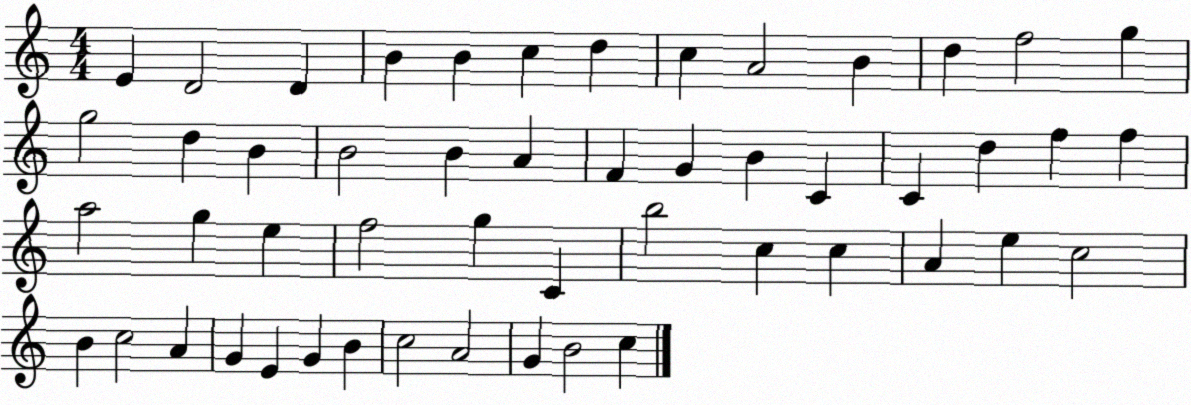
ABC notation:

X:1
T:
M:4/4
L:1/8
K:C
E2 D4 D2 | B2 B2 c2 d2 | c2 A4 B2 | d2 f4 g2 |
g4 d2 B2 | B4 B2 A2 | F2 G2 B2 C2 | C2 d2 f2 f2 |
a4 g2 e2 | f4 g2 C2 | b4 c2 c2 | A2 e2 c4 |
B2 c4 A2 | G2 E2 G2 B2 | c4 A4 | G2 B4 c2 |]